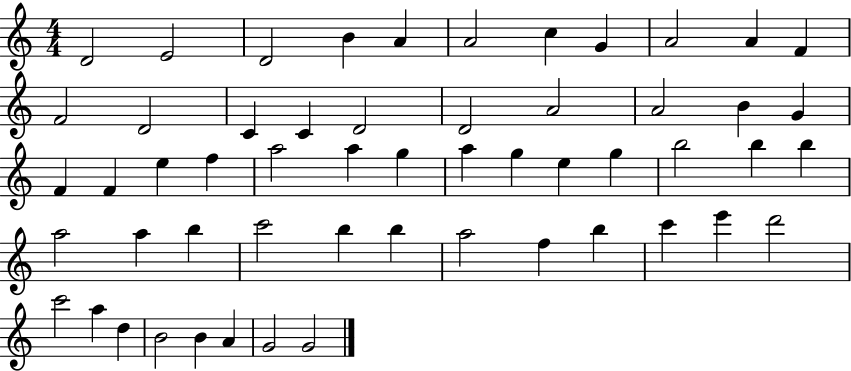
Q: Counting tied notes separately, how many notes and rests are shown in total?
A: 55